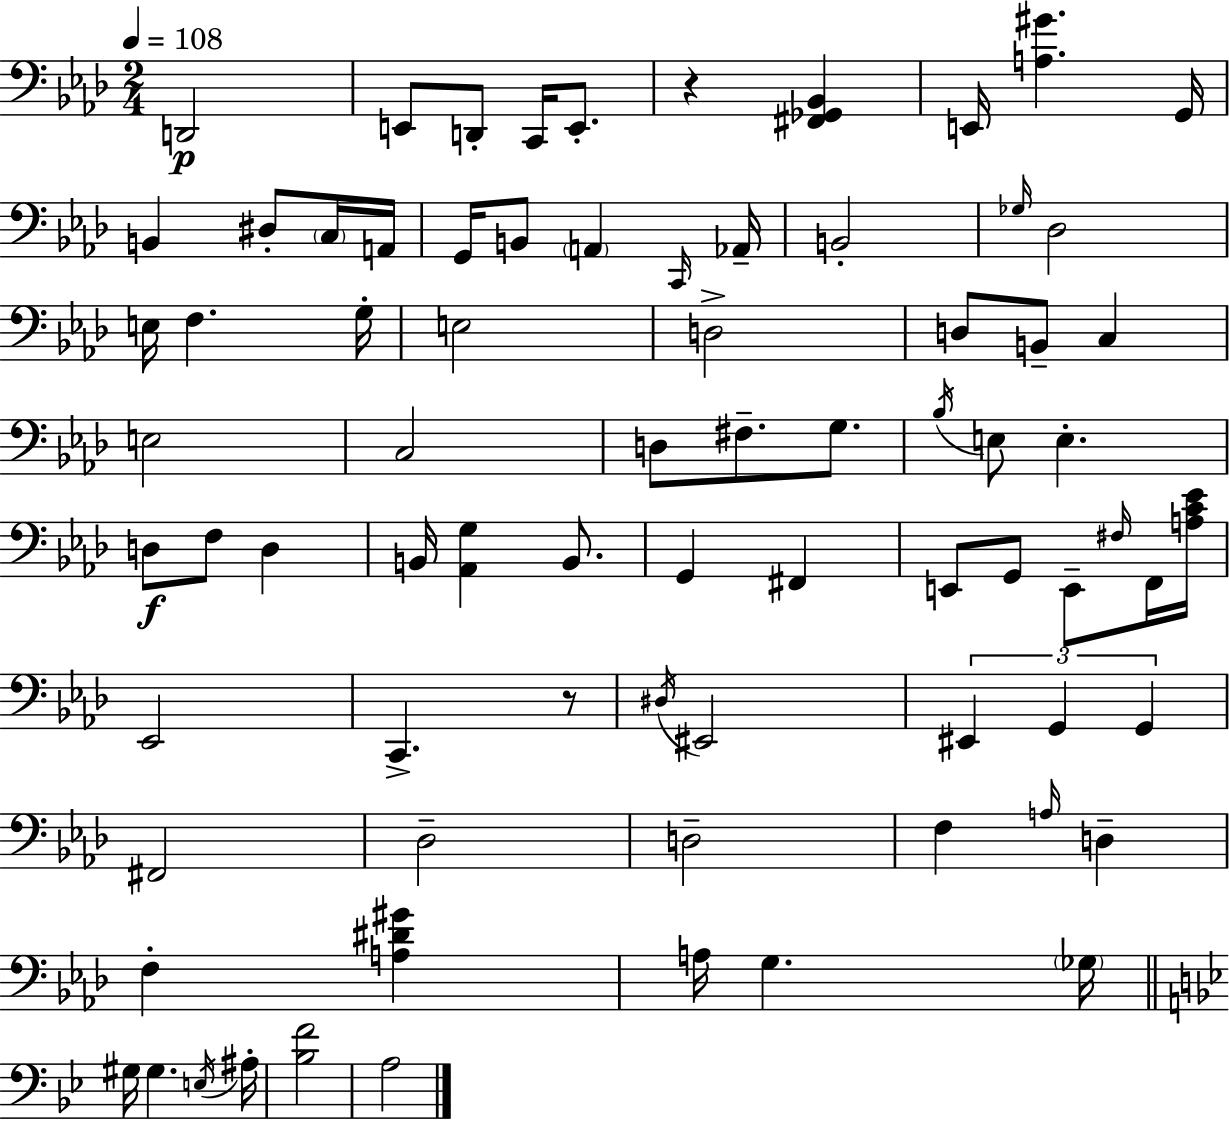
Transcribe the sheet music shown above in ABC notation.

X:1
T:
M:2/4
L:1/8
Q:1/4=108
K:Ab clef=bass
!p!=D,,4 | =E,, .=D,, C,,/2 .=E,,3/2 | z2 [^F,,_G,,B,,]2 | =E,,/2 [=A,^G]3 =G,,/2 |
=B,,2 .^D, C,/2 =A,,/2 | G,,/2 =B,, =A,,2 {C,,/2} !tenuto!_A,,/2 | .=B,,4 | {_G,/2} D,4 |
=E,/2 F,3 .G,/2 | =E,4 | !accent!=D,4 | =D, !tenuto!=B,, C,2 |
=E,4 | C,4 | =D, !tenuto!^F,3/2 G,3/2 | {/B,/2} =E, .=E,3 |
!f!=D, F, =D,2 | =B,,/2 [A,,G,]2 =B,,3/2 | G,,2 ^F,,2 | =E,, G,, !tenuto!=E,, {^F,/2} =F,,/2 [=A,C_E]/2 |
E,,4 | !accent!C,,3 z | {/^D,/2} ^E,,4 | (3^E,,2 G,,2 G,,2 |
^F,,4 | !tenuto!D,4 | !tenuto!=D,4 | F,2 {=A,/2} !tenuto!=D,2 |
.F,2 [=A,^D^G]2 | =A,/2 G,3 _G,/2 ||
K:Gm clef=bass
^G,/2 ^G,3 {/=E,/2} .^A,/2 | [B,F]4 | A,4 |]